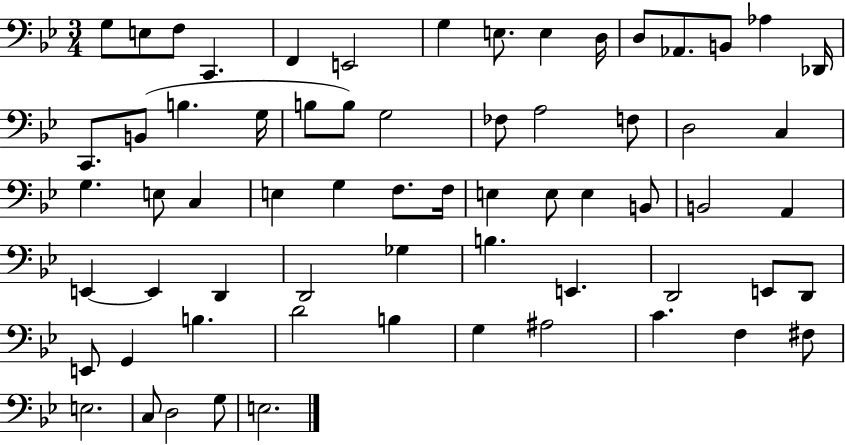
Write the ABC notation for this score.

X:1
T:
M:3/4
L:1/8
K:Bb clef=bass
G, =E, F, C,,3 | F,,2 =E,,4 | G,2 =E,3/2 =E,2 D,/2 | D, _A,,3/2 =B,, _A,2 _D,,/2 |
C,,3/2 (=B,, =B,3 G,/2 | =B, =B,) G,4 | _F, A,4 =F, | D,4 C,2 |
G,3 =E, C,2 | =E,2 G,2 F,3/2 F,/2 | =E,2 =E, =E,2 =B,, | =B,,4 A,,2 |
=E,,2- =E,,2 D,,2 | D,,4 _G,2 | =B,3 =E,,3 | D,,4 =E,, D,, |
=E,, G,,2 =B,3 | D4 =B,2 | G,2 ^A,4 | C3 F,2 ^F, |
=E,6 | C, D,4 G, | =E,6 |]